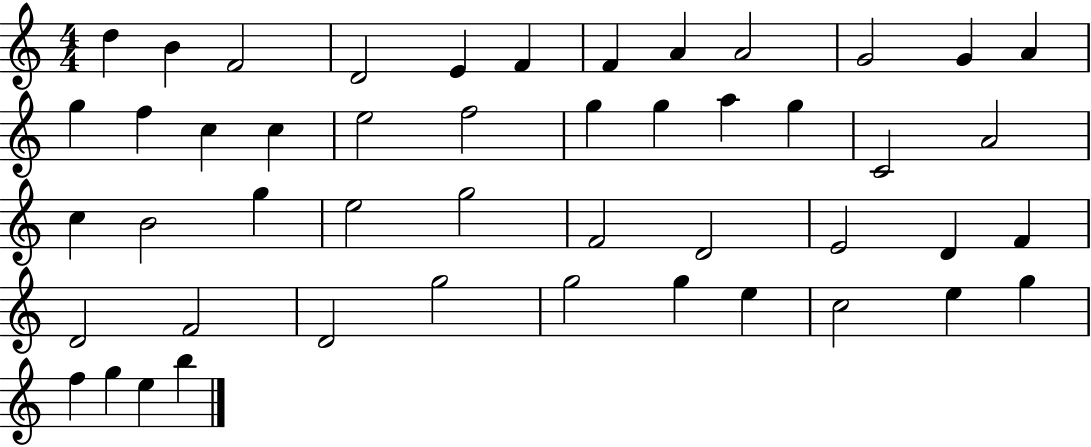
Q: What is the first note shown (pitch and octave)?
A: D5